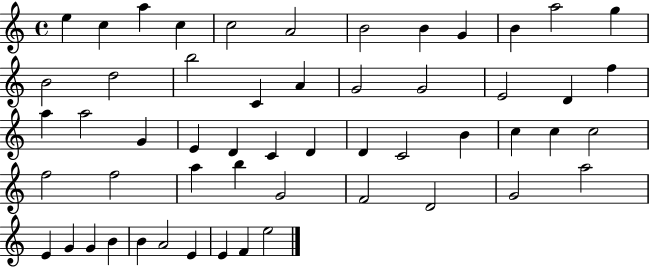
E5/q C5/q A5/q C5/q C5/h A4/h B4/h B4/q G4/q B4/q A5/h G5/q B4/h D5/h B5/h C4/q A4/q G4/h G4/h E4/h D4/q F5/q A5/q A5/h G4/q E4/q D4/q C4/q D4/q D4/q C4/h B4/q C5/q C5/q C5/h F5/h F5/h A5/q B5/q G4/h F4/h D4/h G4/h A5/h E4/q G4/q G4/q B4/q B4/q A4/h E4/q E4/q F4/q E5/h